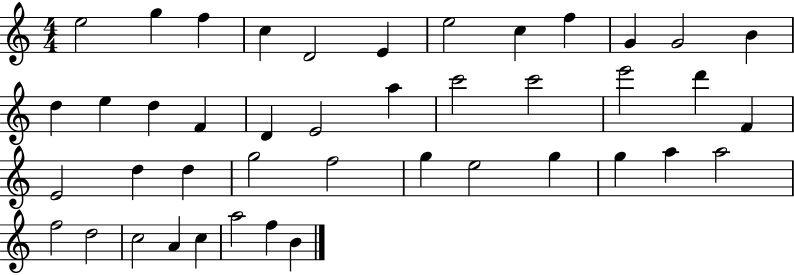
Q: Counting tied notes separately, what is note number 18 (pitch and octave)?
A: E4